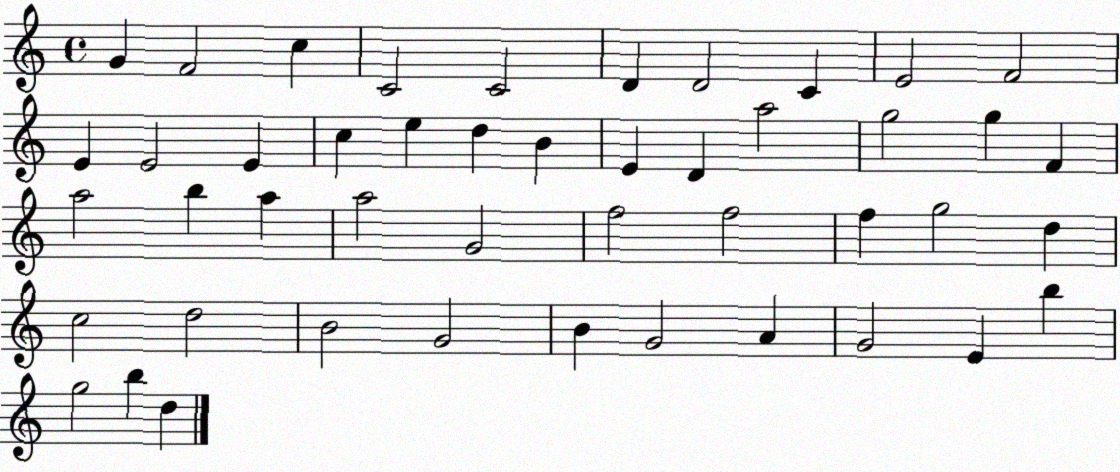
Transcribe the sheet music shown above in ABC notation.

X:1
T:
M:C
L:1/8
K:C
G2 F4 c2 | C4 C4 | D2 D4 C2 | E4 F4 |
E2 E4 E2 | c2 e2 d2 B2 | E2 D2 a4 | g4 g2 F2 |
a4 b2 a2 | a4 G4 | f4 f4 | f2 g4 d2 |
c4 d4 | B4 G4 | B2 G4 A2 | G4 E2 b2 |
g4 b2 d2 |]